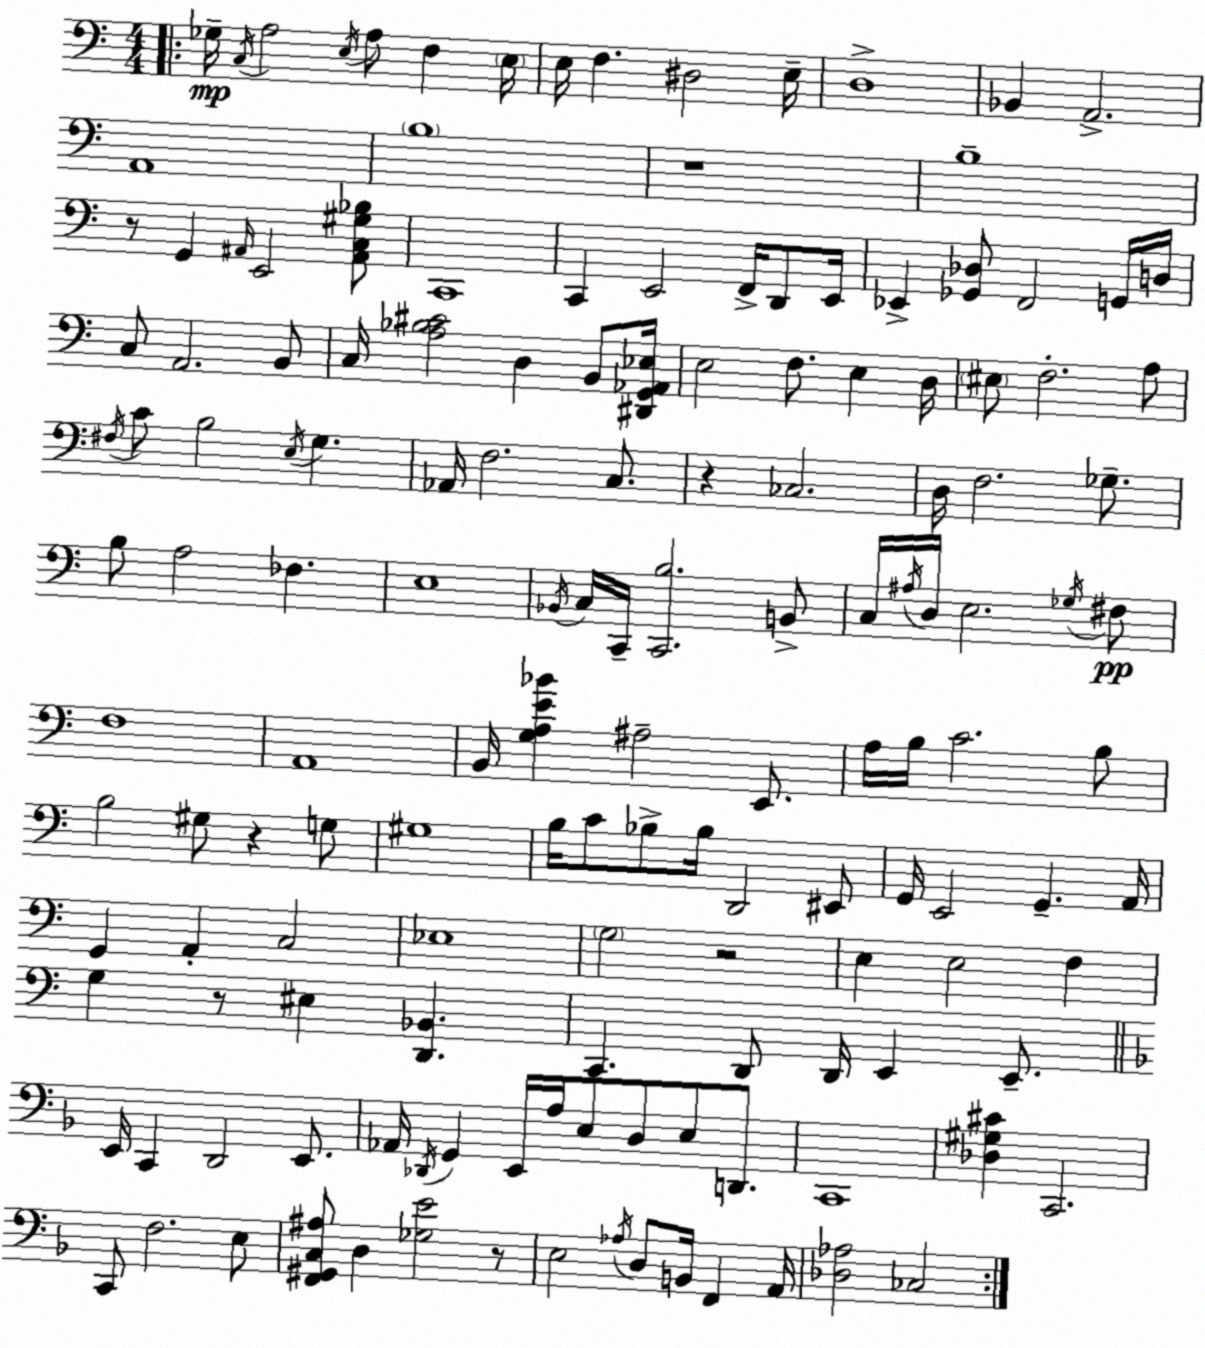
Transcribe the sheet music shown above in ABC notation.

X:1
T:
M:4/4
L:1/8
K:C clef=bass
|: !mp!!tenuto!_G,/2 {/C,/2} A,4 {/E,/2} A, F,2 E,/2 | E,/2 F,3 ^D,4 !tenuto!E,/2 | !accent!D,8 | _B,,2 !accent!A,,6 |
A,,8 | B,8 | z8 | !tenuto!B,8 |
z G,,2 {^A,,/2} E,,4 [^A,,C,^G,_B,] | C,,8 | C,,2 E,,4 !accent!F,,/2 D,, E,,/2 | !accent!_E,,2 [_G,,_D,] F,,4 =G,,/2 =D,/2 |
C, A,,6 B,, | C,/2 [A,_B,^C]4 D,2 =B,, [^D,,G,,_A,,_E,]/2 | E,4 F,3/2 E,2 D,/2 | ^E, .F,6 A, |
{/^F,/2} C B,4 {/E,/2} G,3 | _A,,/2 F,6 C,3/2 | z2 _C,6 | D,/2 F,6 !tenuto!_G,3/2 |
B, A,4 _F,3 | E,8 | {/_B,,/2} C,/2 !tenuto!C,,/2 [C,,=B,]6 !accent!=B,, | C,/2 {/^A,/2} D,/2 E,6 {/_G,/2} !pp!^F, |
F,8 | A,,8 | B,,/2 [G,A,E_B]2 !tenuto!^A,4 E,,3/2 | A,/2 B,/2 C6 B, |
B,4 ^G, z2 =G, | ^G,8 | B,/2 C !accent!_B, _B,/2 D,,4 ^E,, | G,,/2 E,,4 !tenuto!G,,3 A,,/2 |
G,,2 .A,,2 C,4 | _E,8 | G,4 z4 | E,2 E,4 F,2 |
G,2 z ^E,2 [D,,_B,,]3 | C,,3 D,, D,,/2 E,,2 !tenuto!E,,3/2 ||
K:Dm clef=bass
E,,/2 C,,2 D,,4 E,,3/2 | _A,,/2 {/_D,,/2} G,,2 E,,/2 =A,/2 E, =D, E, =D,,3/2 | C,,8 | [_D,^G,^C]2 =C,,6 |
C,, F,6 E, | [F,,^G,,C,^A,] D,2 [_G,E]4 z | E,4 {/_A,/2} D, =B,,/2 F,,2 =A,,/2 | [_D,_A,]4 _C,4 :|